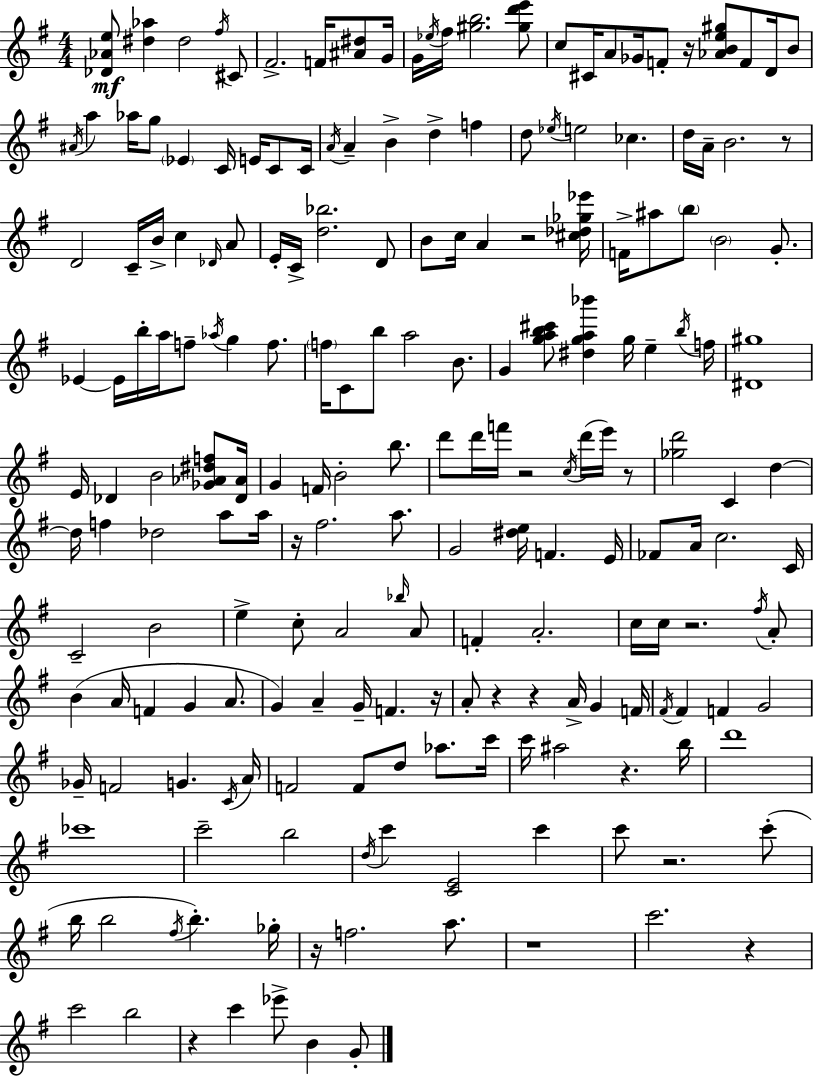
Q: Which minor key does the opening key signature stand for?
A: E minor